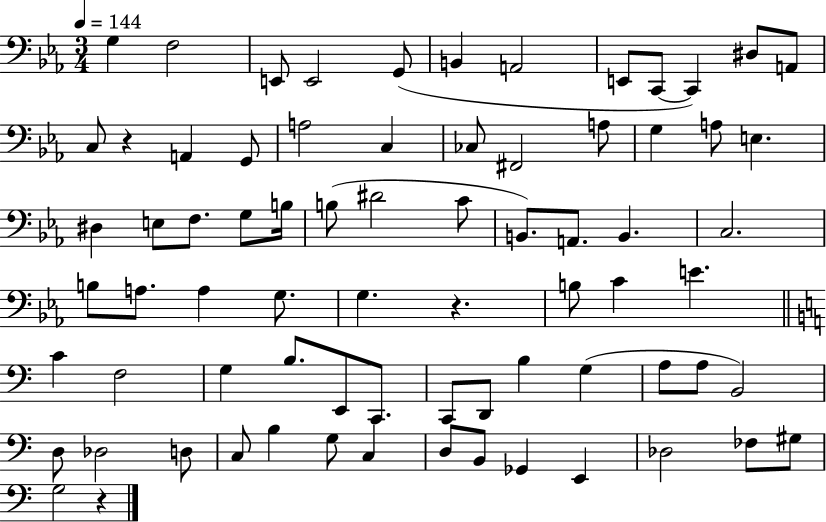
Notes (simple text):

G3/q F3/h E2/e E2/h G2/e B2/q A2/h E2/e C2/e C2/q D#3/e A2/e C3/e R/q A2/q G2/e A3/h C3/q Cb3/e F#2/h A3/e G3/q A3/e E3/q. D#3/q E3/e F3/e. G3/e B3/s B3/e D#4/h C4/e B2/e. A2/e. B2/q. C3/h. B3/e A3/e. A3/q G3/e. G3/q. R/q. B3/e C4/q E4/q. C4/q F3/h G3/q B3/e. E2/e C2/e. C2/e D2/e B3/q G3/q A3/e A3/e B2/h D3/e Db3/h D3/e C3/e B3/q G3/e C3/q D3/e B2/e Gb2/q E2/q Db3/h Fb3/e G#3/e G3/h R/q